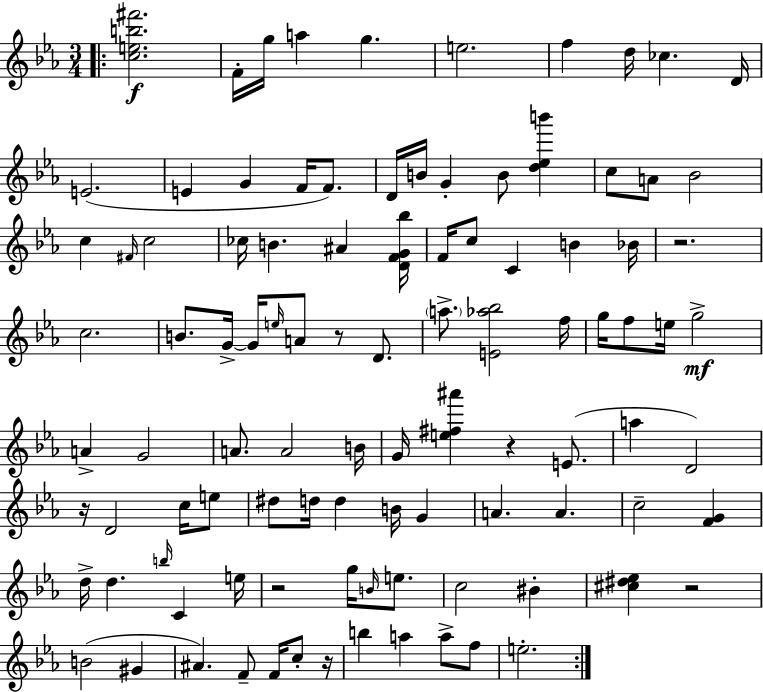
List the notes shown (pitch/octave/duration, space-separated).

[C5,E5,B5,F#6]/h. F4/s G5/s A5/q G5/q. E5/h. F5/q D5/s Cb5/q. D4/s E4/h. E4/q G4/q F4/s F4/e. D4/s B4/s G4/q B4/e [D5,Eb5,B6]/q C5/e A4/e Bb4/h C5/q {F#4/s} C5/h Cb5/s B4/q. A#4/q [D4,F4,G4,Bb5]/s F4/s C5/e C4/q B4/q Bb4/s R/h. C5/h. B4/e. G4/s G4/s {E5/s} A4/e R/e D4/e. A5/e. [E4,Ab5,Bb5]/h F5/s G5/s F5/e E5/s G5/h A4/q G4/h A4/e. A4/h B4/s G4/s [E5,F#5,A#6]/q R/q E4/e. A5/q D4/h R/s D4/h C5/s E5/e D#5/e D5/s D5/q B4/s G4/q A4/q. A4/q. C5/h [F4,G4]/q D5/s D5/q. {B5/s} C4/q E5/s R/h G5/s {B4/s} E5/e. C5/h B#4/q [C#5,D#5,Eb5]/q R/h B4/h G#4/q A#4/q. F4/e F4/s C5/e R/s B5/q A5/q A5/e F5/e E5/h.